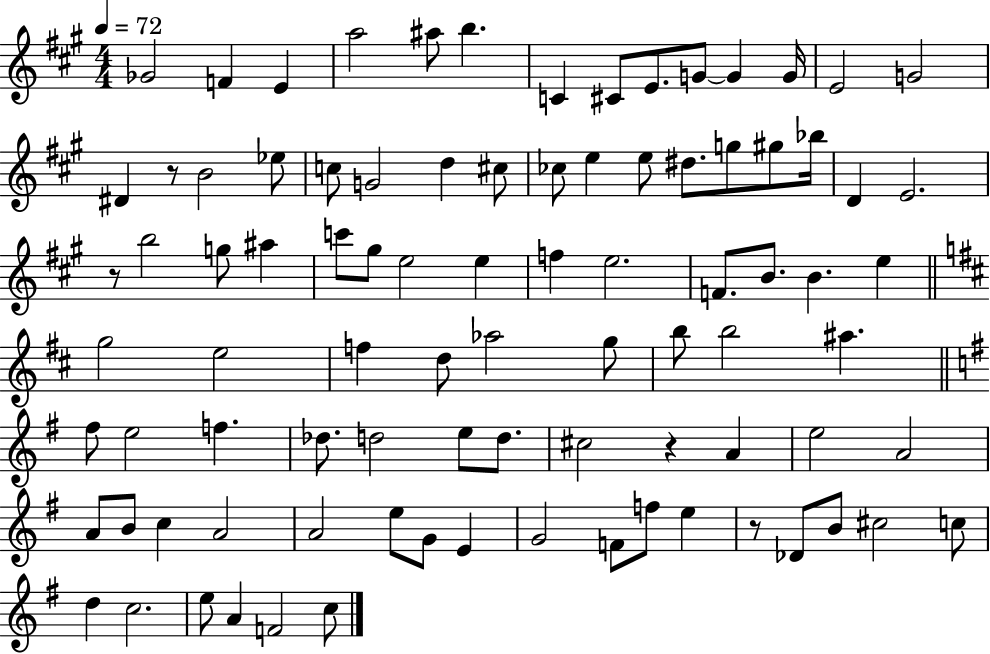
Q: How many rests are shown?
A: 4